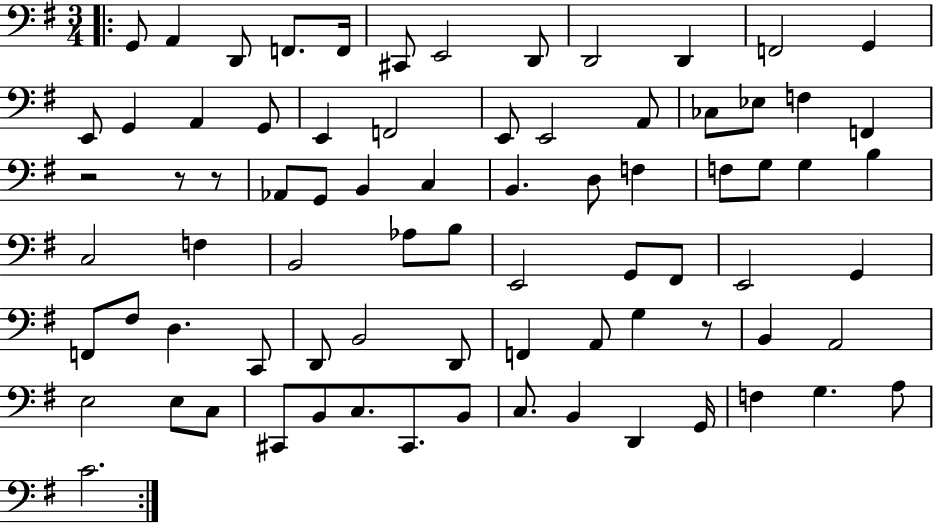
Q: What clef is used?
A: bass